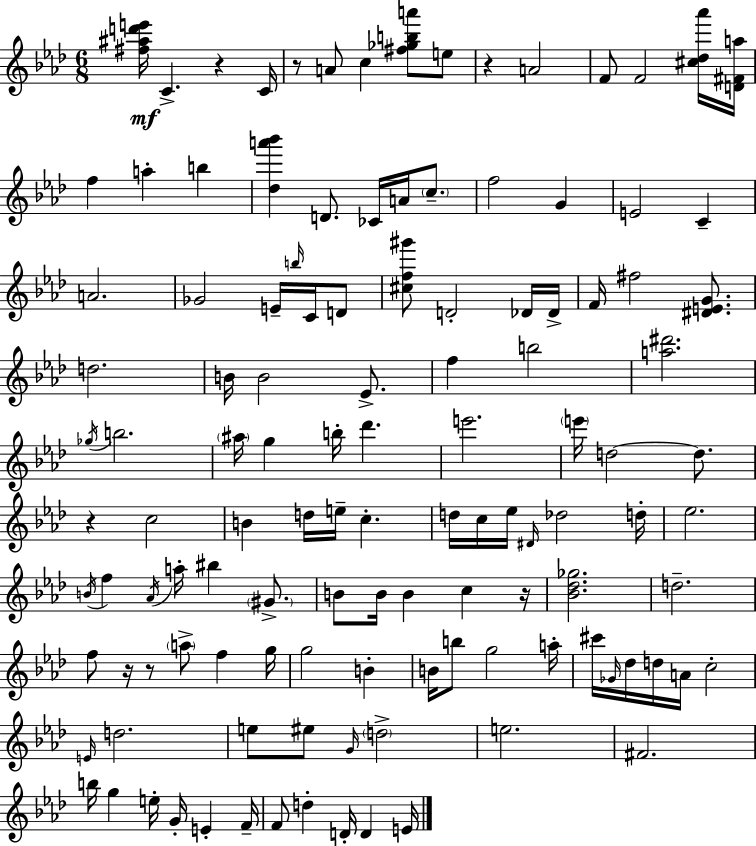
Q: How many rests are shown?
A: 7